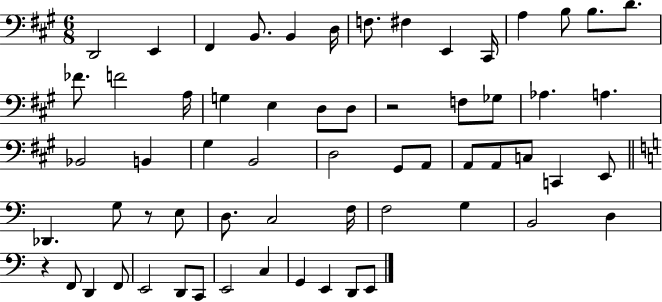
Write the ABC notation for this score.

X:1
T:
M:6/8
L:1/8
K:A clef=bass
D,,4 E,,2 | F,,2 B,,3/2 B,,2 D,/2 | =F,3/2 ^F,2 E,,2 C,,/2 | A,2 B, B,3/2 D3/2 |
_F3/2 =F4 A,/2 | =G,2 E,2 D, D, | z4 =F, _G, | _A,3 =A,3 |
_B,,4 =B,,2 | G,2 B,,4 | D,4 G,, A,, | A,, A,, =C, =C,,2 E,, ||
K:C clef=bass
_D,,3 G, z E, | D,3/2 C,4 F,/2 | F,4 G,2 | B,,4 D,2 |
z2 F,, D,,2 F,, | E,,4 D,, C,, | E,,4 C,2 | G,,2 E,,2 D,, E,, |]